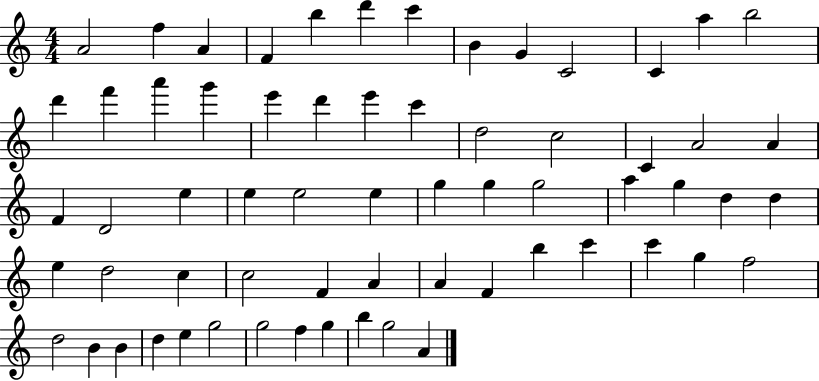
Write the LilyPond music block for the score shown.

{
  \clef treble
  \numericTimeSignature
  \time 4/4
  \key c \major
  a'2 f''4 a'4 | f'4 b''4 d'''4 c'''4 | b'4 g'4 c'2 | c'4 a''4 b''2 | \break d'''4 f'''4 a'''4 g'''4 | e'''4 d'''4 e'''4 c'''4 | d''2 c''2 | c'4 a'2 a'4 | \break f'4 d'2 e''4 | e''4 e''2 e''4 | g''4 g''4 g''2 | a''4 g''4 d''4 d''4 | \break e''4 d''2 c''4 | c''2 f'4 a'4 | a'4 f'4 b''4 c'''4 | c'''4 g''4 f''2 | \break d''2 b'4 b'4 | d''4 e''4 g''2 | g''2 f''4 g''4 | b''4 g''2 a'4 | \break \bar "|."
}